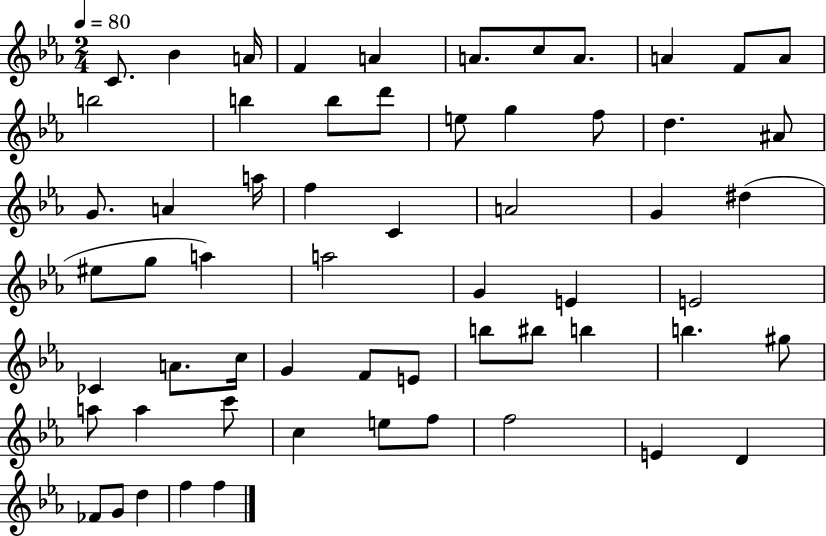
{
  \clef treble
  \numericTimeSignature
  \time 2/4
  \key ees \major
  \tempo 4 = 80
  c'8. bes'4 a'16 | f'4 a'4 | a'8. c''8 a'8. | a'4 f'8 a'8 | \break b''2 | b''4 b''8 d'''8 | e''8 g''4 f''8 | d''4. ais'8 | \break g'8. a'4 a''16 | f''4 c'4 | a'2 | g'4 dis''4( | \break eis''8 g''8 a''4) | a''2 | g'4 e'4 | e'2 | \break ces'4 a'8. c''16 | g'4 f'8 e'8 | b''8 bis''8 b''4 | b''4. gis''8 | \break a''8 a''4 c'''8 | c''4 e''8 f''8 | f''2 | e'4 d'4 | \break fes'8 g'8 d''4 | f''4 f''4 | \bar "|."
}